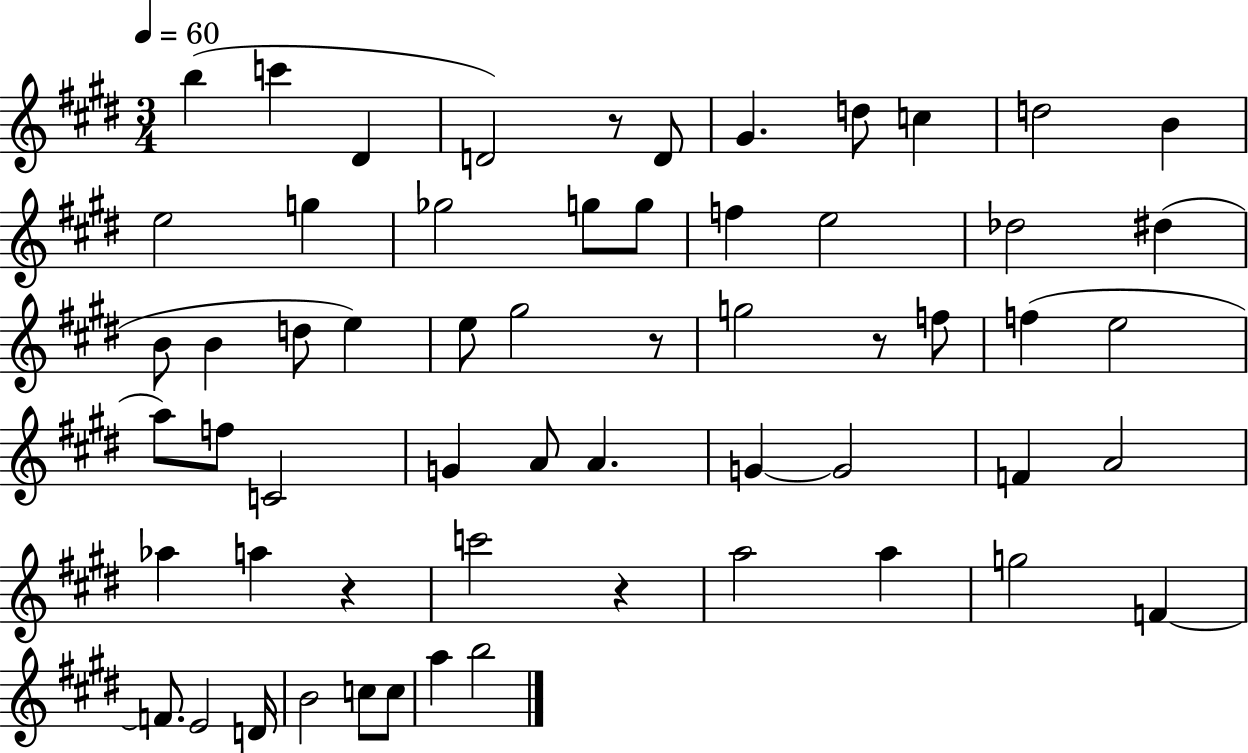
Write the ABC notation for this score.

X:1
T:
M:3/4
L:1/8
Q:1/4=60
K:E
(b2 =c'2 D2 | =D4) z =D | G3 =d =c2 | =d4 B2 |
e4 =g2 | _g4 =g =g | =f2 e4 | _d4 (^d2 |
B B2 =d e2) | e g4 z | =g4 z =f | (=f2 e4 |
a) =f =C4 | =G2 A A3 | =G2- =G4 | =F2 A4 |
_a2 =a2 z2 | =c'4 z2 | a4 a2 | =g4 =F2- |
=F3/2 E4 =D/2 | B4 =c =c | a2 b4 |]